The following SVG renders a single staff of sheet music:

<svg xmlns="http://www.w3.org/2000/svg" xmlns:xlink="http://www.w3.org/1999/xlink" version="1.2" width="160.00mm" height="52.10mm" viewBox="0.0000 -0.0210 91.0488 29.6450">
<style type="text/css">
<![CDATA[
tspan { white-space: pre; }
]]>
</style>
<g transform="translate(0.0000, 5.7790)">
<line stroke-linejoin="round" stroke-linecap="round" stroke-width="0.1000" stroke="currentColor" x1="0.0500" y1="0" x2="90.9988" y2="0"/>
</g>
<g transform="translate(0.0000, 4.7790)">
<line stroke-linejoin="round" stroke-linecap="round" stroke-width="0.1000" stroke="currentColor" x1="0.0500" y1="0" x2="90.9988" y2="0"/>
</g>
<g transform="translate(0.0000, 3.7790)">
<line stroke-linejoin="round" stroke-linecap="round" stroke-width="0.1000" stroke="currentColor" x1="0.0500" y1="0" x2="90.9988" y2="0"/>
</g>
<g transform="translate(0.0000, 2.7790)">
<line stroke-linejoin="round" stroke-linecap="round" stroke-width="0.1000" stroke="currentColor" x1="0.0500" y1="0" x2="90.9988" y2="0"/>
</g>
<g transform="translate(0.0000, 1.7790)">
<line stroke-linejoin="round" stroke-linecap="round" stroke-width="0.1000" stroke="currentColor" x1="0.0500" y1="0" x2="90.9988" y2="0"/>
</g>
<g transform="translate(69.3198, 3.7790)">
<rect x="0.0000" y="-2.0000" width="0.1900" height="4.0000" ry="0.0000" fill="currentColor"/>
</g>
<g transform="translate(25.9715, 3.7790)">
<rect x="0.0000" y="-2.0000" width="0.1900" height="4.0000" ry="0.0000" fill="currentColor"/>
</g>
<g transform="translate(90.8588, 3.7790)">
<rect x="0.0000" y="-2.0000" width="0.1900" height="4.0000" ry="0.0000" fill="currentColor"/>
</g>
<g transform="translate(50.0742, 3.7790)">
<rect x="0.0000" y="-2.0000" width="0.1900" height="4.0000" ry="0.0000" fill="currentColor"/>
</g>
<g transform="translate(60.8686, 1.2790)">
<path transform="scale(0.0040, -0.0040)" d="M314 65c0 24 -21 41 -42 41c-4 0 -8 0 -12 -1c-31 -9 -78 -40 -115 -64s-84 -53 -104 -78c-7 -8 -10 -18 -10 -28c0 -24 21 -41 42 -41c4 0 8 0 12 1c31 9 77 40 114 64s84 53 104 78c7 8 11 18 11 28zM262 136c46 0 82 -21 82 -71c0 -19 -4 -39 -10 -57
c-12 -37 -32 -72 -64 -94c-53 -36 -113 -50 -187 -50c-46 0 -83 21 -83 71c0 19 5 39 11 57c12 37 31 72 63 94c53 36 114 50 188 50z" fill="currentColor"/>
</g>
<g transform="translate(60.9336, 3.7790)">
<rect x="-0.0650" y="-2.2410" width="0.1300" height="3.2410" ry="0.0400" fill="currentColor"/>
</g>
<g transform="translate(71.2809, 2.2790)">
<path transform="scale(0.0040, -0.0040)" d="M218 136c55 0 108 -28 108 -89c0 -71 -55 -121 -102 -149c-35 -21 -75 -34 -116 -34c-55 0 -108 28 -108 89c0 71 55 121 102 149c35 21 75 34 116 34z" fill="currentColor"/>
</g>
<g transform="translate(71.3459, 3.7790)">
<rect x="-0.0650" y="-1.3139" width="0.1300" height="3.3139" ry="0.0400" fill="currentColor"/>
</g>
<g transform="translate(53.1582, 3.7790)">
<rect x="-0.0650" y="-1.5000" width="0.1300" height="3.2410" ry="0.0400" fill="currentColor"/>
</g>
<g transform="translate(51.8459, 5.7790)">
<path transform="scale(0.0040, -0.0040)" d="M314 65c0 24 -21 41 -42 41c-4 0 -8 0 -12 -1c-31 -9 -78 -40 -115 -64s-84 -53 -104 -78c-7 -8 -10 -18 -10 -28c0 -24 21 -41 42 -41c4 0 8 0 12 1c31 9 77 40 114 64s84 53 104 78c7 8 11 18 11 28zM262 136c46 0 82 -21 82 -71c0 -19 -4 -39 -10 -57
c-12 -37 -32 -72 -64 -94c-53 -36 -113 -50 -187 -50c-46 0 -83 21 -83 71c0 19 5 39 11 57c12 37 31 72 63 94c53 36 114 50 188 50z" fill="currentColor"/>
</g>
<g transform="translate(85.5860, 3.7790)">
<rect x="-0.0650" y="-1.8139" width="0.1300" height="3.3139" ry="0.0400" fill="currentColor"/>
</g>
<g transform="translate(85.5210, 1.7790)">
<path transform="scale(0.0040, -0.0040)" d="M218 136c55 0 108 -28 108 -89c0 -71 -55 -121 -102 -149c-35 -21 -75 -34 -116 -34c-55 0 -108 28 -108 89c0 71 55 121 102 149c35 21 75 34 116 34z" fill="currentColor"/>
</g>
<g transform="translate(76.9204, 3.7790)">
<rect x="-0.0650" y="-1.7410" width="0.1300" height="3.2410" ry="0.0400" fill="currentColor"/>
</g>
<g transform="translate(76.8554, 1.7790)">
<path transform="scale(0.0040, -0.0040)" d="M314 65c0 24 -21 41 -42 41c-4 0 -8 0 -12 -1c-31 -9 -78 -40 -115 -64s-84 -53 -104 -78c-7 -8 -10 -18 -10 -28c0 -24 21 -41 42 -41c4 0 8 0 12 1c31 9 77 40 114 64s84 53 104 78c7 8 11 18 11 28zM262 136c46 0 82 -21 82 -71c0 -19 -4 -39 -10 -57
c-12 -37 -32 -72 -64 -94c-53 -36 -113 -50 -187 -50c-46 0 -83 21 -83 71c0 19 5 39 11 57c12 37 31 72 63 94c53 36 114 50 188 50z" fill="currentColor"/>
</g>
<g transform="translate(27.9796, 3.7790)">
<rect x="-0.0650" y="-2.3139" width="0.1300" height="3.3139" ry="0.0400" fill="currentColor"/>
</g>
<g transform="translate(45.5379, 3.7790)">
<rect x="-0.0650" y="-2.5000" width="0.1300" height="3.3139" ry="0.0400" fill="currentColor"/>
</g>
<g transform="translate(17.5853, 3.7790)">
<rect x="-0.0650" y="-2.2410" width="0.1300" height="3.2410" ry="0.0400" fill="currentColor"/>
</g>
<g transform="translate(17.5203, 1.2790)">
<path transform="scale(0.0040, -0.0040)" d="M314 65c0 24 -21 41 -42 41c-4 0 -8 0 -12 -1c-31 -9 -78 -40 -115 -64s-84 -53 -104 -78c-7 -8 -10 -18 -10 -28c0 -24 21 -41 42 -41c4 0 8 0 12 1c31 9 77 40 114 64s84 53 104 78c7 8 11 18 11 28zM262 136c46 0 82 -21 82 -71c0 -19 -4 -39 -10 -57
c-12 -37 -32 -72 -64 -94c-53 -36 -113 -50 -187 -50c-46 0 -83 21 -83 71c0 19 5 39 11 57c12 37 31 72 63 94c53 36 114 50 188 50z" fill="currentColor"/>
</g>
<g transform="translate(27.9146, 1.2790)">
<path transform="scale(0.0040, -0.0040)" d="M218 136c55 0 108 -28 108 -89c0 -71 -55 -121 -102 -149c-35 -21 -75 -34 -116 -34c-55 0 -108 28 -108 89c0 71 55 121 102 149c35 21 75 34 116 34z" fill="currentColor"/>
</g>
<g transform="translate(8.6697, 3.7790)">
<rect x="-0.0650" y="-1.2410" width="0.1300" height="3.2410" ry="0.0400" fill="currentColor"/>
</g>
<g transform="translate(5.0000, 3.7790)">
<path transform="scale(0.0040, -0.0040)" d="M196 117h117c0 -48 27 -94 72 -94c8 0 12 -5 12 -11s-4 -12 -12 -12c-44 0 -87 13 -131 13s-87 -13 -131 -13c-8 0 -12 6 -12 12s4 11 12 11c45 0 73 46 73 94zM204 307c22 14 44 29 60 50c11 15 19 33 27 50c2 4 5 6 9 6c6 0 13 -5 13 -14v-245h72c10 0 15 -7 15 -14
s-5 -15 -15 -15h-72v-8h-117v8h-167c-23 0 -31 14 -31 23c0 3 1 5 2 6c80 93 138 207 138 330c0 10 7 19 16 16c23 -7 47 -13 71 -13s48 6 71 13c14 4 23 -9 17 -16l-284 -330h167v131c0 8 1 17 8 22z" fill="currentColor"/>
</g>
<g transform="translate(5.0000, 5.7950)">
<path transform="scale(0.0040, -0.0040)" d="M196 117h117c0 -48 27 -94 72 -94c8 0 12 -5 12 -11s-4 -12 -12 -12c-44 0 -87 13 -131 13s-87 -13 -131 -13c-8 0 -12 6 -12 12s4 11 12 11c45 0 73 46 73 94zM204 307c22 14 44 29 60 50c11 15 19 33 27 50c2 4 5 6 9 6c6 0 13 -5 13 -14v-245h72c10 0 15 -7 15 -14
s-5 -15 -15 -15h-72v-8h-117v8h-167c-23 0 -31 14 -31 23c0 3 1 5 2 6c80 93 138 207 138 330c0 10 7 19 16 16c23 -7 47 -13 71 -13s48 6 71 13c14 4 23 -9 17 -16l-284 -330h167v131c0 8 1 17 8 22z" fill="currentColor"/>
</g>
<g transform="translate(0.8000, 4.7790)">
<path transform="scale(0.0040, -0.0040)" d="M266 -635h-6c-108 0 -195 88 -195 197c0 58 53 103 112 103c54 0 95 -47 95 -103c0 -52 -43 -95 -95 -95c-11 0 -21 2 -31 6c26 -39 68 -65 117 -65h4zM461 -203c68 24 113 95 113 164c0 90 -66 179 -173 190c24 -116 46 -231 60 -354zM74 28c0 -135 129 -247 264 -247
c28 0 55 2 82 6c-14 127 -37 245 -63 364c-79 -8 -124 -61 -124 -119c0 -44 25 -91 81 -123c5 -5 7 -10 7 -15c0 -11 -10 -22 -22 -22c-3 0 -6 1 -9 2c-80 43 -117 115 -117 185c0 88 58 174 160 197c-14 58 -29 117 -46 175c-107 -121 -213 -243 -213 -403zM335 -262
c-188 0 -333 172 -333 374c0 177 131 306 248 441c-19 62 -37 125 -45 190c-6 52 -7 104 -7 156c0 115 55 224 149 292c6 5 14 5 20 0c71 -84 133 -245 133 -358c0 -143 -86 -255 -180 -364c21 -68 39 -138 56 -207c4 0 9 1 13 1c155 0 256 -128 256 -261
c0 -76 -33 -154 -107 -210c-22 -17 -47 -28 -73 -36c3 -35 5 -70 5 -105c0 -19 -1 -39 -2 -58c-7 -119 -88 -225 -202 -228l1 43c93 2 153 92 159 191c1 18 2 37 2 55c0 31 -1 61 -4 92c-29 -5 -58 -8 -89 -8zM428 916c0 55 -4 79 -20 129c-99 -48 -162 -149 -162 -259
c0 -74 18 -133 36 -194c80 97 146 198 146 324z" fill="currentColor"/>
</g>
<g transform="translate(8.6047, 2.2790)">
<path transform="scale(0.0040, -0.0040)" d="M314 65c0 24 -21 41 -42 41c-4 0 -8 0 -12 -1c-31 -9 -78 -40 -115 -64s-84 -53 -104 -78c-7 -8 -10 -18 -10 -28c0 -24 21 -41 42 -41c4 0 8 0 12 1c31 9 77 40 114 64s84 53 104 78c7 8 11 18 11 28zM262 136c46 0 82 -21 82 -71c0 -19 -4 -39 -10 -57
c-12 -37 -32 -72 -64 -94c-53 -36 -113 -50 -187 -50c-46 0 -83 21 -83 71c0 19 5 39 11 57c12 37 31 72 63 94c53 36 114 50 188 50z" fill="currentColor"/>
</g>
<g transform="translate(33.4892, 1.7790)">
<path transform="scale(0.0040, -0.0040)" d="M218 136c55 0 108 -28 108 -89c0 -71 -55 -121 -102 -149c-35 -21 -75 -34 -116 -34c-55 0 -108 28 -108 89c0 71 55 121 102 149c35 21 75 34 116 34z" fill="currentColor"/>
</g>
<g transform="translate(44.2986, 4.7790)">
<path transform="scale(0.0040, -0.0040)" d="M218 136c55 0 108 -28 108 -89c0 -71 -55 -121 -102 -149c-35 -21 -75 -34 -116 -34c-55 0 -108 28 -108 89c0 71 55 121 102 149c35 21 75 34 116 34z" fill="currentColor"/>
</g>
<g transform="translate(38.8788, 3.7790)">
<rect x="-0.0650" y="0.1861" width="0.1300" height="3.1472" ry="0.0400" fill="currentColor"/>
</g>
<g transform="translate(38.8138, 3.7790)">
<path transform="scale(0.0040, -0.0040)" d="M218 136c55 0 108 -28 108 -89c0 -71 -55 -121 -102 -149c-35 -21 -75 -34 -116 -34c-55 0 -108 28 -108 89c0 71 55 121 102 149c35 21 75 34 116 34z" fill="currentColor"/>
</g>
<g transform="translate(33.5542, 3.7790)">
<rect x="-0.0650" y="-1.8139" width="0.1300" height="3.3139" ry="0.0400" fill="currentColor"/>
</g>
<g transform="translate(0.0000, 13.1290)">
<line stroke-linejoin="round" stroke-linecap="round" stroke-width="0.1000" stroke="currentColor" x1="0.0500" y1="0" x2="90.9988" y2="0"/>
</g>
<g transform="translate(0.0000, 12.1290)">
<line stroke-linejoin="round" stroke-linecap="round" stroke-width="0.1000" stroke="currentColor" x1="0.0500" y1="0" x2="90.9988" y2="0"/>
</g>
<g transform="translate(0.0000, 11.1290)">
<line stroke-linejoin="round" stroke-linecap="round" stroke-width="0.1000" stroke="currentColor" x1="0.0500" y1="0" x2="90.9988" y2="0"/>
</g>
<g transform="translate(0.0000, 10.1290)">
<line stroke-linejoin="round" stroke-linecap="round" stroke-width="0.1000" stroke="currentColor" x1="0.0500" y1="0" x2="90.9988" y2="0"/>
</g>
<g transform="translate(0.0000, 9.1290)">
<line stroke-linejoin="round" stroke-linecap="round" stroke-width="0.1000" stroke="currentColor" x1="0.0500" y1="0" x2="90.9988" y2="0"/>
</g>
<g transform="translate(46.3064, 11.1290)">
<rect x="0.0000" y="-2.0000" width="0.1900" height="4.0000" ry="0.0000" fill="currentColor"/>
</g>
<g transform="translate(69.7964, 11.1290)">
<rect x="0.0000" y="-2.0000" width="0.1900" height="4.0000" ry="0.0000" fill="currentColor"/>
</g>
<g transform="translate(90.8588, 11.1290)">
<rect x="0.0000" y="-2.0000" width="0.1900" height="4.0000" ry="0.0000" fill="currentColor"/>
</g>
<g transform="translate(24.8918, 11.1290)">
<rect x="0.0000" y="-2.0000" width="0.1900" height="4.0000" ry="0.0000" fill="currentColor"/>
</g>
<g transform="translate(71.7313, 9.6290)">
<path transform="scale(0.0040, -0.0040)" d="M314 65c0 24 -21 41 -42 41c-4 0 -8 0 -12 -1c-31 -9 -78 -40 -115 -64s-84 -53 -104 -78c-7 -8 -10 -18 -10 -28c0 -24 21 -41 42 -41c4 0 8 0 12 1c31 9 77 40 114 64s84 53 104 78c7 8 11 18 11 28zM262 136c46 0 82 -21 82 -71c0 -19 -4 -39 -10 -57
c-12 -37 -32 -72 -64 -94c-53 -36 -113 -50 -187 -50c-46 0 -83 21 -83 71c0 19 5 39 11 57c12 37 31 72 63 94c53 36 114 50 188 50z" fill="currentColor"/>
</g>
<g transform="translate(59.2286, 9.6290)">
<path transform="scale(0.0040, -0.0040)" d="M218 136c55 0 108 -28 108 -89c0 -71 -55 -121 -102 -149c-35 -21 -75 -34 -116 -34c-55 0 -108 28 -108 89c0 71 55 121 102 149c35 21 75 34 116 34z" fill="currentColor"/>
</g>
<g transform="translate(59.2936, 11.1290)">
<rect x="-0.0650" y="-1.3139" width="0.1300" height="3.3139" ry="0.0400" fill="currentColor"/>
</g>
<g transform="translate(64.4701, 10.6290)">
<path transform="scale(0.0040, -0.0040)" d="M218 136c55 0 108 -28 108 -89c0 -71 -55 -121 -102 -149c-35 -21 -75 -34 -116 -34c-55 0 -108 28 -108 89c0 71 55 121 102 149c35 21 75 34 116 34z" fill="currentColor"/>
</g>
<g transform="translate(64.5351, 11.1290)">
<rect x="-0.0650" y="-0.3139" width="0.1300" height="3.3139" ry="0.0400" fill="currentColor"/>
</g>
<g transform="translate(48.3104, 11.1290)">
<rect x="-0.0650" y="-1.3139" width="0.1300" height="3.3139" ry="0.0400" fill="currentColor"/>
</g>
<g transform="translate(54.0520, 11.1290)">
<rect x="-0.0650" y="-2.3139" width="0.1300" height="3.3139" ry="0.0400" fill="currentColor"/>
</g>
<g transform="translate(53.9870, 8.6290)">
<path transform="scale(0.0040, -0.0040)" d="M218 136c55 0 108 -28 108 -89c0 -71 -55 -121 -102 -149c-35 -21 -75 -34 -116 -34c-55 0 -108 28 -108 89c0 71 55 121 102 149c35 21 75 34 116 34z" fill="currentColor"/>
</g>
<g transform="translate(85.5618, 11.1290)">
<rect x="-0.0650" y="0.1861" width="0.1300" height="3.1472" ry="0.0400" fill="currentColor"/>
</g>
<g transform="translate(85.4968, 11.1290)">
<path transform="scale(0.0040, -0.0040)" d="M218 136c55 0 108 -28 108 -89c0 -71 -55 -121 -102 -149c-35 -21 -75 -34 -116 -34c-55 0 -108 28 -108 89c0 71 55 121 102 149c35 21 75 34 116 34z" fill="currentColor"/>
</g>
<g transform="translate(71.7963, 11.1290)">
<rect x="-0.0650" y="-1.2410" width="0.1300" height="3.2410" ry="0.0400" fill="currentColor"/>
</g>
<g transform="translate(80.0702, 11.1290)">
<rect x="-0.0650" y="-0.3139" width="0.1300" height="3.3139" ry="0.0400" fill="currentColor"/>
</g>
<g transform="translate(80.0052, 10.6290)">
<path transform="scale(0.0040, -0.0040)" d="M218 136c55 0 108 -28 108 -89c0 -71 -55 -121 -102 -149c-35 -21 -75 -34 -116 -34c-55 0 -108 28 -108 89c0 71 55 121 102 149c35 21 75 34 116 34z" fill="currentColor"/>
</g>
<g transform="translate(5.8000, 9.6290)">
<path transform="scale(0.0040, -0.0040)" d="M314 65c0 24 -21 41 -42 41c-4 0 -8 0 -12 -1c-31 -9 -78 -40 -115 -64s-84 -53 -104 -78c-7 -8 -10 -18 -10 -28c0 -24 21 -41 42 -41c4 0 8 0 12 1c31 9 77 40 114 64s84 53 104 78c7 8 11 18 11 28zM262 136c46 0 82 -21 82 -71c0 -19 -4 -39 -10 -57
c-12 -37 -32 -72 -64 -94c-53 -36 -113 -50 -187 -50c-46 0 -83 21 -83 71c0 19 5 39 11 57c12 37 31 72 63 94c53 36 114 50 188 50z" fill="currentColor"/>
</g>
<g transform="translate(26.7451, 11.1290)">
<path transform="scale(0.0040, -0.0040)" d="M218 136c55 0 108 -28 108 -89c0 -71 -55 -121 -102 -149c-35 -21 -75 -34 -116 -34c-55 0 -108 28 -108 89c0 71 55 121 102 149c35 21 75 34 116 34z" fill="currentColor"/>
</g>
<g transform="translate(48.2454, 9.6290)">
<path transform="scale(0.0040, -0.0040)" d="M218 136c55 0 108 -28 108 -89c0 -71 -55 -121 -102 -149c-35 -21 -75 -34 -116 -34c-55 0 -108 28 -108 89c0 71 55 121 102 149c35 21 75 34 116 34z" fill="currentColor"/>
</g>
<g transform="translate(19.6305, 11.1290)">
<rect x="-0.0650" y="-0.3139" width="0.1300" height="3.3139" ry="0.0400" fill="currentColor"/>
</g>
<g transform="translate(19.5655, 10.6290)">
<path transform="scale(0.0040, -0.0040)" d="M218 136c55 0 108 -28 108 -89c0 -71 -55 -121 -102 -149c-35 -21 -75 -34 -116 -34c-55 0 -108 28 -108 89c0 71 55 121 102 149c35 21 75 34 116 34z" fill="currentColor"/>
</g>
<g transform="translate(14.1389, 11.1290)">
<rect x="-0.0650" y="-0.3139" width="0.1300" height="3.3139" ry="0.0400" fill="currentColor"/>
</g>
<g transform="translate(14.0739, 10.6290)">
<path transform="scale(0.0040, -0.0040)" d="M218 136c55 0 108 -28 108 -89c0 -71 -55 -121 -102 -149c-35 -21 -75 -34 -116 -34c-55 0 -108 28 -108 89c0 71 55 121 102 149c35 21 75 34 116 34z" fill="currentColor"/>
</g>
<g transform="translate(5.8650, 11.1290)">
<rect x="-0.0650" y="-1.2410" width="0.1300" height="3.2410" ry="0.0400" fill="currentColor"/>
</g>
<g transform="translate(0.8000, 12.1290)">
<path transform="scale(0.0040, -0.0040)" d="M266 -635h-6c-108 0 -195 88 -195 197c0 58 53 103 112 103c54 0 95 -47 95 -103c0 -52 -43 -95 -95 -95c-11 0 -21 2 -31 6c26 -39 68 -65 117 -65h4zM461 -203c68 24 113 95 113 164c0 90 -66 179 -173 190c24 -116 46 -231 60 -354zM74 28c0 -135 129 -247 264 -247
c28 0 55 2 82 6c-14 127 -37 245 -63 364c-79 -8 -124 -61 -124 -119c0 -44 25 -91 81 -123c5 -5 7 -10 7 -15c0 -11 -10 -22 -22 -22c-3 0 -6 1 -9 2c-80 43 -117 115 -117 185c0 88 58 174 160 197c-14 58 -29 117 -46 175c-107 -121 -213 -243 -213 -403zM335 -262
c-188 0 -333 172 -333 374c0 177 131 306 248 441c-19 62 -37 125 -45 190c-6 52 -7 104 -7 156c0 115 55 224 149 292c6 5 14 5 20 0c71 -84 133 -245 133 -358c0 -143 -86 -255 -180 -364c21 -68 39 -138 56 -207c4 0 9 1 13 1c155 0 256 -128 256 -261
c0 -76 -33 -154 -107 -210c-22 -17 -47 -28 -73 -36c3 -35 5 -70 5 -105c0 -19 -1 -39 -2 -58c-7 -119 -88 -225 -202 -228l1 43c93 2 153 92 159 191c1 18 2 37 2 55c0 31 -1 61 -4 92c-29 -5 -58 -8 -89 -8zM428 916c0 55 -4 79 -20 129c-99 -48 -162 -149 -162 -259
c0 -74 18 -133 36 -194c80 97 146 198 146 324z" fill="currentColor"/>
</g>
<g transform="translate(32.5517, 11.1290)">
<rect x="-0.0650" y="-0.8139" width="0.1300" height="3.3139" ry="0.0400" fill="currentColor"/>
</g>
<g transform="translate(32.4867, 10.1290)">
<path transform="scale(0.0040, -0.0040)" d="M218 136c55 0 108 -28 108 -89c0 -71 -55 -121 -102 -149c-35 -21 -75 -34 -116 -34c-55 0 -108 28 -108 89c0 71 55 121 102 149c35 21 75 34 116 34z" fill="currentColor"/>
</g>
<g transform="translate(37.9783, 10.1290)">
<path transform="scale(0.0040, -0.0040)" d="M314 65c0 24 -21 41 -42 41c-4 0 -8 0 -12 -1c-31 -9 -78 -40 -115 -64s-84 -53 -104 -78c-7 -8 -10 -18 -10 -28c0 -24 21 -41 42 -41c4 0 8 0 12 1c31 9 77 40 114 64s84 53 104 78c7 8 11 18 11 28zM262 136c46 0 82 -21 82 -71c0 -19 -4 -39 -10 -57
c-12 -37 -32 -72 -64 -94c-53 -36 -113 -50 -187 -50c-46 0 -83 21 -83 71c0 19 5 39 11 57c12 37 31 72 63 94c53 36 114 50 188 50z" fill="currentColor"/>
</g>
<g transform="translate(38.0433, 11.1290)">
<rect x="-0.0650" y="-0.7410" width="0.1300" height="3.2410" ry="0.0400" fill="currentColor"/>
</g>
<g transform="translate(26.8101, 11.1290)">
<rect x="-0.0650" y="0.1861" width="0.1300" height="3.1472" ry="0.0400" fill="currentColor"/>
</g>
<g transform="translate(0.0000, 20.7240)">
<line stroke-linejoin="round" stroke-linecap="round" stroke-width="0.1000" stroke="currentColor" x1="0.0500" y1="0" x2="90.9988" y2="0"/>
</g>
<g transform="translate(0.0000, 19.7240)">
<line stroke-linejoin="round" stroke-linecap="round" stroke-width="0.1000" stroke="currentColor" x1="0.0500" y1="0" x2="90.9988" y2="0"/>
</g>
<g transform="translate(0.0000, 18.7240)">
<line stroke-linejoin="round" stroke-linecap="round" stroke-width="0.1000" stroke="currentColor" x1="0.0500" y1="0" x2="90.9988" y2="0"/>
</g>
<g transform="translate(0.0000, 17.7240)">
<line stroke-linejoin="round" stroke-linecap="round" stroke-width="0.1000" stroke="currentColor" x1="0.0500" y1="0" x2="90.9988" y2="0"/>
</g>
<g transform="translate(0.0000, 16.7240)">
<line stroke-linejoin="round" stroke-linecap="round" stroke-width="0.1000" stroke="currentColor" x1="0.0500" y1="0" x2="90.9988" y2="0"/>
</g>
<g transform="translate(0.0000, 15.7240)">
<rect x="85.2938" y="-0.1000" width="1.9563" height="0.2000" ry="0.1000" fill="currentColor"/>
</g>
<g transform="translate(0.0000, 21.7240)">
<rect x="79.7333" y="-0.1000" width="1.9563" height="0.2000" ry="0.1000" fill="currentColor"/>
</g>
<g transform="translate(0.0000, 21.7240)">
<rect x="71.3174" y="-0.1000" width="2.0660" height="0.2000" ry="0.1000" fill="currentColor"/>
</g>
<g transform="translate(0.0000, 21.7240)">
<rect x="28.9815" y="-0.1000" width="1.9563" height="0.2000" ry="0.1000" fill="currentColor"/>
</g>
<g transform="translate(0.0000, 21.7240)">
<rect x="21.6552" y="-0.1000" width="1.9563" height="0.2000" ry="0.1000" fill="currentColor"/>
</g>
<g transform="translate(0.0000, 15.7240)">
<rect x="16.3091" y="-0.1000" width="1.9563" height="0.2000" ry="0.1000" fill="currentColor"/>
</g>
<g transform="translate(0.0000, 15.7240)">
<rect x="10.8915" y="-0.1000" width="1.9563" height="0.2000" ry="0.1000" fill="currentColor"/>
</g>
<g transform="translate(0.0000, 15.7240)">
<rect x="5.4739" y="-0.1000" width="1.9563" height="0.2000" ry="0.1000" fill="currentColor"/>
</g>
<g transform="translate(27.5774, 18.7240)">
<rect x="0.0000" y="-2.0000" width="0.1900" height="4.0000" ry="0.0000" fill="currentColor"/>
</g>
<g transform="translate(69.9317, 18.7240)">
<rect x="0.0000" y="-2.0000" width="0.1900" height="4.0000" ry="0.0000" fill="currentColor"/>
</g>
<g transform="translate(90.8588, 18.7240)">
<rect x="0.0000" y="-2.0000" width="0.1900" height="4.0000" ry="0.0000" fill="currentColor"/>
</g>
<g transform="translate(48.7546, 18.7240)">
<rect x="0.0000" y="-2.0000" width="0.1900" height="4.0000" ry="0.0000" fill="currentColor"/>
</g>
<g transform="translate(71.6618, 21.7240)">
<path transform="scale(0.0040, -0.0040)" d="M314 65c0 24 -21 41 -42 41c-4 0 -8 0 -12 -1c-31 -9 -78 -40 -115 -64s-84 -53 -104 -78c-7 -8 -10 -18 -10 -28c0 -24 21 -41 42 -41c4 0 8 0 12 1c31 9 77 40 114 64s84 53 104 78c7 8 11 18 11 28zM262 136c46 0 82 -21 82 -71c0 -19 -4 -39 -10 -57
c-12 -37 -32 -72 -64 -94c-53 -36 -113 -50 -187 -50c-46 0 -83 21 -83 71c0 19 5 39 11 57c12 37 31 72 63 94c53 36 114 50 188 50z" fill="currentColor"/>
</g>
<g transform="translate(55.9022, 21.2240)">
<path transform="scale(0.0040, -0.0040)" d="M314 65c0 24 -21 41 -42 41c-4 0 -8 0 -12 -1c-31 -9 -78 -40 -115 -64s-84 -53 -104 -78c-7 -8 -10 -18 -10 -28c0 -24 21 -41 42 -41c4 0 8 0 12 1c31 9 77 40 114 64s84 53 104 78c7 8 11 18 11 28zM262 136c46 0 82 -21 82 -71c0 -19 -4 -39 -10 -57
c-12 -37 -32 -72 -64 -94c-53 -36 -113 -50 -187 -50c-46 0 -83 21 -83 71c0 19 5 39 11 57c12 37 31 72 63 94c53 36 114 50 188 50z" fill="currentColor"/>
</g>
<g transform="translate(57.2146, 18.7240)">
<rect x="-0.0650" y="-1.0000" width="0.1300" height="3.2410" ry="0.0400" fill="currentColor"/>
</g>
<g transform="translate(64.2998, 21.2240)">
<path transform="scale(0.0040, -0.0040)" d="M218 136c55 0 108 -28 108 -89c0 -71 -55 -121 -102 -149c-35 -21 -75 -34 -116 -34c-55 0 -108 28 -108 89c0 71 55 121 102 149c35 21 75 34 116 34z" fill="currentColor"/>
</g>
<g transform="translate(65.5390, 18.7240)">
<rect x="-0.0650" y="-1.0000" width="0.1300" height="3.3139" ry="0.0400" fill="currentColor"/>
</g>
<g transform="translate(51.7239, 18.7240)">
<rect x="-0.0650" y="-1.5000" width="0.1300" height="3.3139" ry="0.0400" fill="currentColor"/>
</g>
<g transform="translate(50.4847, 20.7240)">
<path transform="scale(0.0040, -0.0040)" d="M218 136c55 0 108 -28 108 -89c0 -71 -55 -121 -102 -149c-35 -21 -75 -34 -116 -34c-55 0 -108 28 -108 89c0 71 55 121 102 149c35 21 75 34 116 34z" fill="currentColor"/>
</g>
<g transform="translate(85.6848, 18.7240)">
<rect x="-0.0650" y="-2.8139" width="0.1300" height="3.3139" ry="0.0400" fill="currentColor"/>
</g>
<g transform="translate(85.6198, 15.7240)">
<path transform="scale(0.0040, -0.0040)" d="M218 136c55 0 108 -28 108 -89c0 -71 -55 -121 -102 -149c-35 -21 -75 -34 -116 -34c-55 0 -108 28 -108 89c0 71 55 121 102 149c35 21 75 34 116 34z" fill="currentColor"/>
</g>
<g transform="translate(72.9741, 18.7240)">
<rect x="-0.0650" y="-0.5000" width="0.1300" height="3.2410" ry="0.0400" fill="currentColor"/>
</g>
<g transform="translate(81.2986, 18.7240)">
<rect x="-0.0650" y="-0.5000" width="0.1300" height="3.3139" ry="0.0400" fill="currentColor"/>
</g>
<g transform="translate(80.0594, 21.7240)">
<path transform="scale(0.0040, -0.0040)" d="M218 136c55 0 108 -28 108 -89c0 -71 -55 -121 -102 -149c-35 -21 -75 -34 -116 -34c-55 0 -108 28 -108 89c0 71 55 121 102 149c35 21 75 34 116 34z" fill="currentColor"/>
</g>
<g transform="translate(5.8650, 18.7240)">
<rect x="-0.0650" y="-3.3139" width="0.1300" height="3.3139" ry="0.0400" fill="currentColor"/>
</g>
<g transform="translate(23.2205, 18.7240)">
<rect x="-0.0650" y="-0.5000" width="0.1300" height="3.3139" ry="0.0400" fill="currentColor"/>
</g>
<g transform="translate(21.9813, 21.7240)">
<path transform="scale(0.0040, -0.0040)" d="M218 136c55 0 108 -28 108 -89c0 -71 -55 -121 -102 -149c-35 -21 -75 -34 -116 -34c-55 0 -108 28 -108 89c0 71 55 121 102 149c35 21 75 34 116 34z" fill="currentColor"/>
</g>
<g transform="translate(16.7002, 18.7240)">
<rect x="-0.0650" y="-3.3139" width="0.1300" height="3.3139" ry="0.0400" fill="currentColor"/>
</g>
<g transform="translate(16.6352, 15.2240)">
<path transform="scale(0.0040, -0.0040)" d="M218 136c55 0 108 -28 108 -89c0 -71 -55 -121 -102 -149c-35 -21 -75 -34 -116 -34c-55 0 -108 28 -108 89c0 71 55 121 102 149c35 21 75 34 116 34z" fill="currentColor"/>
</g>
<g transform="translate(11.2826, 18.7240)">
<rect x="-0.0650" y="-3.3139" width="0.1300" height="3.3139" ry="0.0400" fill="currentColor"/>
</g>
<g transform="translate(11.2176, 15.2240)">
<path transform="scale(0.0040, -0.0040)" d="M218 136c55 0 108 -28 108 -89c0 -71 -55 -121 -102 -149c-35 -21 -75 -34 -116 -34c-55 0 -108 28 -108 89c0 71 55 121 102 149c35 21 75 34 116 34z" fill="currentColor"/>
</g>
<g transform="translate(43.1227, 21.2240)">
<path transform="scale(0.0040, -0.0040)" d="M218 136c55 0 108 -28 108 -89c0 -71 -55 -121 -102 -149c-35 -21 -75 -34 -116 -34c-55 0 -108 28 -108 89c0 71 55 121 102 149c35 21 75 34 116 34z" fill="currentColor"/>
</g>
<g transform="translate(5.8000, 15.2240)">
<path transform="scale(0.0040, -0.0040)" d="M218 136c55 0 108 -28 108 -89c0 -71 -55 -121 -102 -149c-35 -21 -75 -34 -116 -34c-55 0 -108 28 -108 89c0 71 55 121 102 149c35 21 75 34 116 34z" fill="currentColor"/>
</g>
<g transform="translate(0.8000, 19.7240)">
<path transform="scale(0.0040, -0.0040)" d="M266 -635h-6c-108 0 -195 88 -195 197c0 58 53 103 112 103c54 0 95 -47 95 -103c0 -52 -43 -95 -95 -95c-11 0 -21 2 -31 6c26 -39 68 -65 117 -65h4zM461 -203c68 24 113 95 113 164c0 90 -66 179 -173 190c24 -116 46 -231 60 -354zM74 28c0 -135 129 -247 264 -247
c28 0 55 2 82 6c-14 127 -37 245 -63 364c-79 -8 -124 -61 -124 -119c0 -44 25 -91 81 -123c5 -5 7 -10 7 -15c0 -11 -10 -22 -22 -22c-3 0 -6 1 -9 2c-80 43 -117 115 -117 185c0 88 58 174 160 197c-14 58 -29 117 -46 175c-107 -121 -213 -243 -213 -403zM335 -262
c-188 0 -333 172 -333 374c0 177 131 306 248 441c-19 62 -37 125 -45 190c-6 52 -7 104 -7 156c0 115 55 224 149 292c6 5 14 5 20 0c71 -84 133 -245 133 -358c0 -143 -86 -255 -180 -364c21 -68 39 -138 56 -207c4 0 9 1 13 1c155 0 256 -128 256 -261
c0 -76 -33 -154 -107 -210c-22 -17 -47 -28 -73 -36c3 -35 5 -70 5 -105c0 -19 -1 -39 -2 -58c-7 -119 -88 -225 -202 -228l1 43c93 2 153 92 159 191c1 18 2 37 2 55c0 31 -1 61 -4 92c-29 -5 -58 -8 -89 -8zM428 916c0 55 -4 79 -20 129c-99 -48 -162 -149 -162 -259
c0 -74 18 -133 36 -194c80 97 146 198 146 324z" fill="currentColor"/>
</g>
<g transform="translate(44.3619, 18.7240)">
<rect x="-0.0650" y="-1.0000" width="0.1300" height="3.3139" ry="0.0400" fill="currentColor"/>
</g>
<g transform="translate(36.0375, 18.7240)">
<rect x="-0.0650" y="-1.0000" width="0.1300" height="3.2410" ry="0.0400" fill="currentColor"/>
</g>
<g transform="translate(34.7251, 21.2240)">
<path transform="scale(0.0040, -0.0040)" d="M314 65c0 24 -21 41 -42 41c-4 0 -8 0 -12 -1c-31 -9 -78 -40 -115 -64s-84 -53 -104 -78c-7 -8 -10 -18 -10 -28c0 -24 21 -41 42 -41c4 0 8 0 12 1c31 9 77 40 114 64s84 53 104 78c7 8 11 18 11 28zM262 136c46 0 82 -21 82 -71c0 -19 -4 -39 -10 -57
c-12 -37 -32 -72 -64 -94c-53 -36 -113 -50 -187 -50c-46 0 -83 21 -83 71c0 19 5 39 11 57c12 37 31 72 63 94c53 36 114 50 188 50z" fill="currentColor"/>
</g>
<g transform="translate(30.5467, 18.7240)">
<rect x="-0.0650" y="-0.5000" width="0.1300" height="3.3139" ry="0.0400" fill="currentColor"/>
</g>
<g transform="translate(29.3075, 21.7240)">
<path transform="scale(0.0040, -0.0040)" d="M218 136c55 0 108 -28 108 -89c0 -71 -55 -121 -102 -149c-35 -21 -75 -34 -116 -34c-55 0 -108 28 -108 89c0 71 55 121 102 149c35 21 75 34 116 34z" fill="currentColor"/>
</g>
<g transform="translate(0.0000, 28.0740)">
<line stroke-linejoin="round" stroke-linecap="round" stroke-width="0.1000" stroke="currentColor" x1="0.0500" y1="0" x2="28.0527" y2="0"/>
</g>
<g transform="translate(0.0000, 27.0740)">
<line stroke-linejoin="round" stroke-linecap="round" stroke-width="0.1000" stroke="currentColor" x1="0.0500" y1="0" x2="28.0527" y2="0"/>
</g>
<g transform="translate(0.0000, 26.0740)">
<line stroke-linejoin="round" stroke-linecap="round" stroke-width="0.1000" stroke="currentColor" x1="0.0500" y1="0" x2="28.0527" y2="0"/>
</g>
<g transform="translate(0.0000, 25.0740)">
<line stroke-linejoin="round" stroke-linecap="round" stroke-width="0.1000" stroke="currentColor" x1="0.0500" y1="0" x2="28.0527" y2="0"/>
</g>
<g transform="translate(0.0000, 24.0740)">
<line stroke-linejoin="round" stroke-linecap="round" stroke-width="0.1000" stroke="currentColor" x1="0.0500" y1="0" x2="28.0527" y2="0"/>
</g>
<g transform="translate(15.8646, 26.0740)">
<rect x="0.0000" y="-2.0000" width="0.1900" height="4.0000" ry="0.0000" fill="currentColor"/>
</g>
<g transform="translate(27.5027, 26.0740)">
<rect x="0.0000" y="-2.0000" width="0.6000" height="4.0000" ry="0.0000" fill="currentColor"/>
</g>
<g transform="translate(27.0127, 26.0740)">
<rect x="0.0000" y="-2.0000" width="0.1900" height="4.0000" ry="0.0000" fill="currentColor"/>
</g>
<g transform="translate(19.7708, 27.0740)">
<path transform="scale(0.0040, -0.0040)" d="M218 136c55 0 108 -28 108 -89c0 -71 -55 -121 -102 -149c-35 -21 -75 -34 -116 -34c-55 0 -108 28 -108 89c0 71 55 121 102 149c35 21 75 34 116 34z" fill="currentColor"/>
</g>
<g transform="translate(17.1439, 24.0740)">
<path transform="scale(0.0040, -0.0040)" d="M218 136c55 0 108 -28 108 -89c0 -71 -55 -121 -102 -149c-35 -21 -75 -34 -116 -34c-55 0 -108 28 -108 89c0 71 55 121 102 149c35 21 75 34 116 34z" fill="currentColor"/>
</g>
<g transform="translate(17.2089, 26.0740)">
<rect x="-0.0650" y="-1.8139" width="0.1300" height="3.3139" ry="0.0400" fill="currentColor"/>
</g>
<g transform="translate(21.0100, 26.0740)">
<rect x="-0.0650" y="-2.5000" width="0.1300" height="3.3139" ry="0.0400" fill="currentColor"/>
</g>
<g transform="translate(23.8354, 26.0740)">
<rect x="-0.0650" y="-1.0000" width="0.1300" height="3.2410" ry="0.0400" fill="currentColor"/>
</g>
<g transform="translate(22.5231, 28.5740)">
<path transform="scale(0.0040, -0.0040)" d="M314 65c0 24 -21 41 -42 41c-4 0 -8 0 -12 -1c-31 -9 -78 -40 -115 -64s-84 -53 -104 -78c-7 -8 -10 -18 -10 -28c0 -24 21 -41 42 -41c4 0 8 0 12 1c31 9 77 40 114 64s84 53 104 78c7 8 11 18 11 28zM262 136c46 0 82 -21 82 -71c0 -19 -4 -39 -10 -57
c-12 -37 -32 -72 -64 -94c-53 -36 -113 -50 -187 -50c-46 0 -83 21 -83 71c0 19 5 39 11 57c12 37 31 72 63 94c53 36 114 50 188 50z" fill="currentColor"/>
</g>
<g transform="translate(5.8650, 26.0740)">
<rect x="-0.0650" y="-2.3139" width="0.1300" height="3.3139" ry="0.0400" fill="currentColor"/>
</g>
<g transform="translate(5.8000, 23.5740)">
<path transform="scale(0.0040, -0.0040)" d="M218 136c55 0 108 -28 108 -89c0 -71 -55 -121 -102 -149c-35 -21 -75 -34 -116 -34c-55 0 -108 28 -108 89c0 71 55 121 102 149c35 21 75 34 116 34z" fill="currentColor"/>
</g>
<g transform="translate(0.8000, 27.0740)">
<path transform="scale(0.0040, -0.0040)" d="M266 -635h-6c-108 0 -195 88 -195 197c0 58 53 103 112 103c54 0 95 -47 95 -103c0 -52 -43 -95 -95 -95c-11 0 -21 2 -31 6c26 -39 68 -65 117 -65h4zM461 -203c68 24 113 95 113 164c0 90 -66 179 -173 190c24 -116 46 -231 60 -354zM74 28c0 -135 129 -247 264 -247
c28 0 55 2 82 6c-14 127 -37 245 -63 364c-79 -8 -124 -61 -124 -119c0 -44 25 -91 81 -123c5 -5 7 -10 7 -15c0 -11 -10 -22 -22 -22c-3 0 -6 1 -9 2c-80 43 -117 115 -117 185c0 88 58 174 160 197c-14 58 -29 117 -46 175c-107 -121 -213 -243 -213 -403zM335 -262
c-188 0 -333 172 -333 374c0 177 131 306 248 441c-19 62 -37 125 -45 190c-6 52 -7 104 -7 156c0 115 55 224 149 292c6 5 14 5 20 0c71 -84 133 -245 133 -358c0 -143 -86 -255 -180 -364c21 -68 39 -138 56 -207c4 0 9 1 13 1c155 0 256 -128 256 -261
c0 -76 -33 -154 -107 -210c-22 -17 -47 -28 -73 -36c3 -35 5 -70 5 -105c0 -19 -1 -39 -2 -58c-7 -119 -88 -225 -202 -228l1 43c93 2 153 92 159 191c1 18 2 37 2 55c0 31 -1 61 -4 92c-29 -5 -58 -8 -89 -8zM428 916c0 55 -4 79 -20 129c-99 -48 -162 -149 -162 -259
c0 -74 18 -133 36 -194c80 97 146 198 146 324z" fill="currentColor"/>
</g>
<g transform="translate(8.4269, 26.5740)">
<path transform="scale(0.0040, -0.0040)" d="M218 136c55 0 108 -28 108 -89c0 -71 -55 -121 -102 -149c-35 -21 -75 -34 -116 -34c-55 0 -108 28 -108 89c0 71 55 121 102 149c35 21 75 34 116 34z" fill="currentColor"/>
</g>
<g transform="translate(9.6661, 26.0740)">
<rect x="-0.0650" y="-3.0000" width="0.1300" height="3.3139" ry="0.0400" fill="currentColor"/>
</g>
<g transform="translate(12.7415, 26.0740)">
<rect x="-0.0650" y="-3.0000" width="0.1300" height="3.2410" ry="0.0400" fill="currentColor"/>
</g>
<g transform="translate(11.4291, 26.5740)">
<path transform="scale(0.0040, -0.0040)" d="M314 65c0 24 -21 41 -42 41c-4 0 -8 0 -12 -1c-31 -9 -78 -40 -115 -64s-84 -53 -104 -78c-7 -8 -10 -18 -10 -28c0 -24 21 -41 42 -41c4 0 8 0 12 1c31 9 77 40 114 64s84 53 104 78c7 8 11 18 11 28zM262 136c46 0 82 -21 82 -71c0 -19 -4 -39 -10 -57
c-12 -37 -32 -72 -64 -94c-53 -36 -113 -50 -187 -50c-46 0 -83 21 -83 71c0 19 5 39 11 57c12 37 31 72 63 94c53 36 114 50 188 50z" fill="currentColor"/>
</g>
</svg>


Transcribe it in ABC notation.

X:1
T:
M:4/4
L:1/8
K:C
e4 g4 | g2 f2 B2 G2 | E4 g4 | e2 f4 f2 |
e4 c2 c2 | B2 d2 d4 | e2 g2 e2 c2 | e4 c2 B2 |
b2 b2 b2 C2 | C2 D4 D2 | E2 D4 D2 | C4 C2 a2 |
g2 A2 A4 | f2 G2 D4 |]